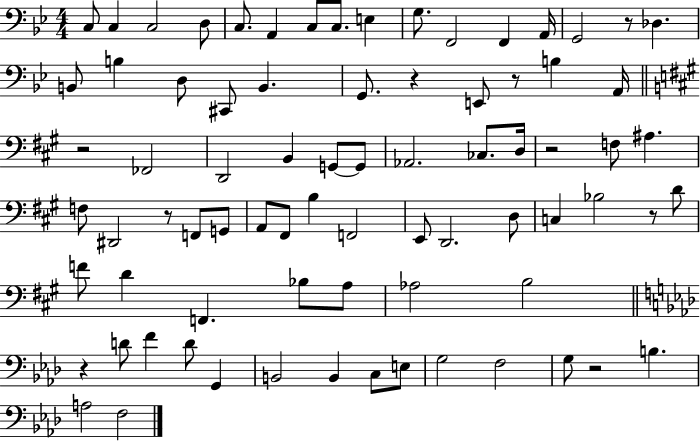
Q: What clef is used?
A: bass